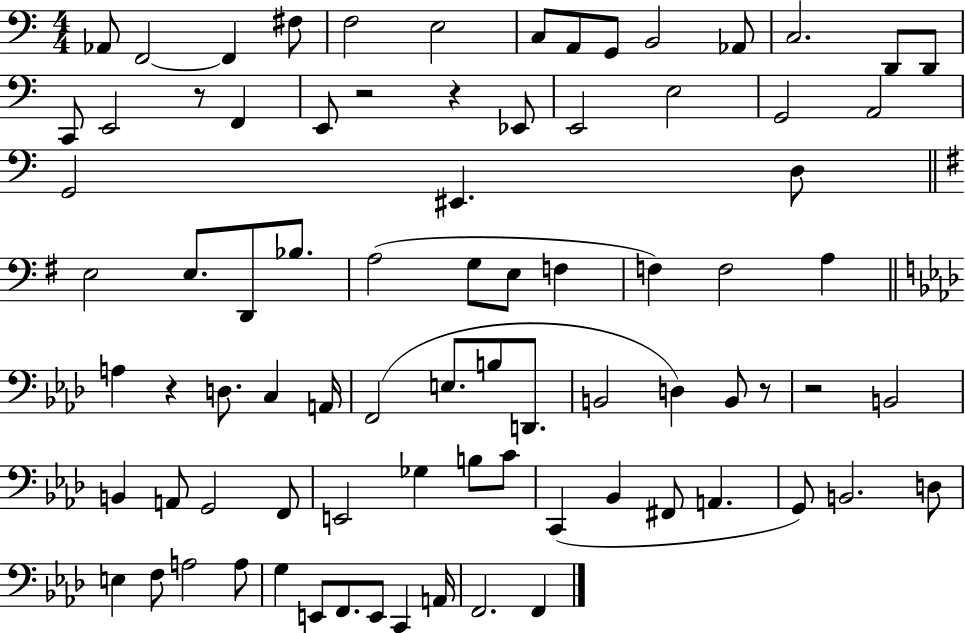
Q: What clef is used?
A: bass